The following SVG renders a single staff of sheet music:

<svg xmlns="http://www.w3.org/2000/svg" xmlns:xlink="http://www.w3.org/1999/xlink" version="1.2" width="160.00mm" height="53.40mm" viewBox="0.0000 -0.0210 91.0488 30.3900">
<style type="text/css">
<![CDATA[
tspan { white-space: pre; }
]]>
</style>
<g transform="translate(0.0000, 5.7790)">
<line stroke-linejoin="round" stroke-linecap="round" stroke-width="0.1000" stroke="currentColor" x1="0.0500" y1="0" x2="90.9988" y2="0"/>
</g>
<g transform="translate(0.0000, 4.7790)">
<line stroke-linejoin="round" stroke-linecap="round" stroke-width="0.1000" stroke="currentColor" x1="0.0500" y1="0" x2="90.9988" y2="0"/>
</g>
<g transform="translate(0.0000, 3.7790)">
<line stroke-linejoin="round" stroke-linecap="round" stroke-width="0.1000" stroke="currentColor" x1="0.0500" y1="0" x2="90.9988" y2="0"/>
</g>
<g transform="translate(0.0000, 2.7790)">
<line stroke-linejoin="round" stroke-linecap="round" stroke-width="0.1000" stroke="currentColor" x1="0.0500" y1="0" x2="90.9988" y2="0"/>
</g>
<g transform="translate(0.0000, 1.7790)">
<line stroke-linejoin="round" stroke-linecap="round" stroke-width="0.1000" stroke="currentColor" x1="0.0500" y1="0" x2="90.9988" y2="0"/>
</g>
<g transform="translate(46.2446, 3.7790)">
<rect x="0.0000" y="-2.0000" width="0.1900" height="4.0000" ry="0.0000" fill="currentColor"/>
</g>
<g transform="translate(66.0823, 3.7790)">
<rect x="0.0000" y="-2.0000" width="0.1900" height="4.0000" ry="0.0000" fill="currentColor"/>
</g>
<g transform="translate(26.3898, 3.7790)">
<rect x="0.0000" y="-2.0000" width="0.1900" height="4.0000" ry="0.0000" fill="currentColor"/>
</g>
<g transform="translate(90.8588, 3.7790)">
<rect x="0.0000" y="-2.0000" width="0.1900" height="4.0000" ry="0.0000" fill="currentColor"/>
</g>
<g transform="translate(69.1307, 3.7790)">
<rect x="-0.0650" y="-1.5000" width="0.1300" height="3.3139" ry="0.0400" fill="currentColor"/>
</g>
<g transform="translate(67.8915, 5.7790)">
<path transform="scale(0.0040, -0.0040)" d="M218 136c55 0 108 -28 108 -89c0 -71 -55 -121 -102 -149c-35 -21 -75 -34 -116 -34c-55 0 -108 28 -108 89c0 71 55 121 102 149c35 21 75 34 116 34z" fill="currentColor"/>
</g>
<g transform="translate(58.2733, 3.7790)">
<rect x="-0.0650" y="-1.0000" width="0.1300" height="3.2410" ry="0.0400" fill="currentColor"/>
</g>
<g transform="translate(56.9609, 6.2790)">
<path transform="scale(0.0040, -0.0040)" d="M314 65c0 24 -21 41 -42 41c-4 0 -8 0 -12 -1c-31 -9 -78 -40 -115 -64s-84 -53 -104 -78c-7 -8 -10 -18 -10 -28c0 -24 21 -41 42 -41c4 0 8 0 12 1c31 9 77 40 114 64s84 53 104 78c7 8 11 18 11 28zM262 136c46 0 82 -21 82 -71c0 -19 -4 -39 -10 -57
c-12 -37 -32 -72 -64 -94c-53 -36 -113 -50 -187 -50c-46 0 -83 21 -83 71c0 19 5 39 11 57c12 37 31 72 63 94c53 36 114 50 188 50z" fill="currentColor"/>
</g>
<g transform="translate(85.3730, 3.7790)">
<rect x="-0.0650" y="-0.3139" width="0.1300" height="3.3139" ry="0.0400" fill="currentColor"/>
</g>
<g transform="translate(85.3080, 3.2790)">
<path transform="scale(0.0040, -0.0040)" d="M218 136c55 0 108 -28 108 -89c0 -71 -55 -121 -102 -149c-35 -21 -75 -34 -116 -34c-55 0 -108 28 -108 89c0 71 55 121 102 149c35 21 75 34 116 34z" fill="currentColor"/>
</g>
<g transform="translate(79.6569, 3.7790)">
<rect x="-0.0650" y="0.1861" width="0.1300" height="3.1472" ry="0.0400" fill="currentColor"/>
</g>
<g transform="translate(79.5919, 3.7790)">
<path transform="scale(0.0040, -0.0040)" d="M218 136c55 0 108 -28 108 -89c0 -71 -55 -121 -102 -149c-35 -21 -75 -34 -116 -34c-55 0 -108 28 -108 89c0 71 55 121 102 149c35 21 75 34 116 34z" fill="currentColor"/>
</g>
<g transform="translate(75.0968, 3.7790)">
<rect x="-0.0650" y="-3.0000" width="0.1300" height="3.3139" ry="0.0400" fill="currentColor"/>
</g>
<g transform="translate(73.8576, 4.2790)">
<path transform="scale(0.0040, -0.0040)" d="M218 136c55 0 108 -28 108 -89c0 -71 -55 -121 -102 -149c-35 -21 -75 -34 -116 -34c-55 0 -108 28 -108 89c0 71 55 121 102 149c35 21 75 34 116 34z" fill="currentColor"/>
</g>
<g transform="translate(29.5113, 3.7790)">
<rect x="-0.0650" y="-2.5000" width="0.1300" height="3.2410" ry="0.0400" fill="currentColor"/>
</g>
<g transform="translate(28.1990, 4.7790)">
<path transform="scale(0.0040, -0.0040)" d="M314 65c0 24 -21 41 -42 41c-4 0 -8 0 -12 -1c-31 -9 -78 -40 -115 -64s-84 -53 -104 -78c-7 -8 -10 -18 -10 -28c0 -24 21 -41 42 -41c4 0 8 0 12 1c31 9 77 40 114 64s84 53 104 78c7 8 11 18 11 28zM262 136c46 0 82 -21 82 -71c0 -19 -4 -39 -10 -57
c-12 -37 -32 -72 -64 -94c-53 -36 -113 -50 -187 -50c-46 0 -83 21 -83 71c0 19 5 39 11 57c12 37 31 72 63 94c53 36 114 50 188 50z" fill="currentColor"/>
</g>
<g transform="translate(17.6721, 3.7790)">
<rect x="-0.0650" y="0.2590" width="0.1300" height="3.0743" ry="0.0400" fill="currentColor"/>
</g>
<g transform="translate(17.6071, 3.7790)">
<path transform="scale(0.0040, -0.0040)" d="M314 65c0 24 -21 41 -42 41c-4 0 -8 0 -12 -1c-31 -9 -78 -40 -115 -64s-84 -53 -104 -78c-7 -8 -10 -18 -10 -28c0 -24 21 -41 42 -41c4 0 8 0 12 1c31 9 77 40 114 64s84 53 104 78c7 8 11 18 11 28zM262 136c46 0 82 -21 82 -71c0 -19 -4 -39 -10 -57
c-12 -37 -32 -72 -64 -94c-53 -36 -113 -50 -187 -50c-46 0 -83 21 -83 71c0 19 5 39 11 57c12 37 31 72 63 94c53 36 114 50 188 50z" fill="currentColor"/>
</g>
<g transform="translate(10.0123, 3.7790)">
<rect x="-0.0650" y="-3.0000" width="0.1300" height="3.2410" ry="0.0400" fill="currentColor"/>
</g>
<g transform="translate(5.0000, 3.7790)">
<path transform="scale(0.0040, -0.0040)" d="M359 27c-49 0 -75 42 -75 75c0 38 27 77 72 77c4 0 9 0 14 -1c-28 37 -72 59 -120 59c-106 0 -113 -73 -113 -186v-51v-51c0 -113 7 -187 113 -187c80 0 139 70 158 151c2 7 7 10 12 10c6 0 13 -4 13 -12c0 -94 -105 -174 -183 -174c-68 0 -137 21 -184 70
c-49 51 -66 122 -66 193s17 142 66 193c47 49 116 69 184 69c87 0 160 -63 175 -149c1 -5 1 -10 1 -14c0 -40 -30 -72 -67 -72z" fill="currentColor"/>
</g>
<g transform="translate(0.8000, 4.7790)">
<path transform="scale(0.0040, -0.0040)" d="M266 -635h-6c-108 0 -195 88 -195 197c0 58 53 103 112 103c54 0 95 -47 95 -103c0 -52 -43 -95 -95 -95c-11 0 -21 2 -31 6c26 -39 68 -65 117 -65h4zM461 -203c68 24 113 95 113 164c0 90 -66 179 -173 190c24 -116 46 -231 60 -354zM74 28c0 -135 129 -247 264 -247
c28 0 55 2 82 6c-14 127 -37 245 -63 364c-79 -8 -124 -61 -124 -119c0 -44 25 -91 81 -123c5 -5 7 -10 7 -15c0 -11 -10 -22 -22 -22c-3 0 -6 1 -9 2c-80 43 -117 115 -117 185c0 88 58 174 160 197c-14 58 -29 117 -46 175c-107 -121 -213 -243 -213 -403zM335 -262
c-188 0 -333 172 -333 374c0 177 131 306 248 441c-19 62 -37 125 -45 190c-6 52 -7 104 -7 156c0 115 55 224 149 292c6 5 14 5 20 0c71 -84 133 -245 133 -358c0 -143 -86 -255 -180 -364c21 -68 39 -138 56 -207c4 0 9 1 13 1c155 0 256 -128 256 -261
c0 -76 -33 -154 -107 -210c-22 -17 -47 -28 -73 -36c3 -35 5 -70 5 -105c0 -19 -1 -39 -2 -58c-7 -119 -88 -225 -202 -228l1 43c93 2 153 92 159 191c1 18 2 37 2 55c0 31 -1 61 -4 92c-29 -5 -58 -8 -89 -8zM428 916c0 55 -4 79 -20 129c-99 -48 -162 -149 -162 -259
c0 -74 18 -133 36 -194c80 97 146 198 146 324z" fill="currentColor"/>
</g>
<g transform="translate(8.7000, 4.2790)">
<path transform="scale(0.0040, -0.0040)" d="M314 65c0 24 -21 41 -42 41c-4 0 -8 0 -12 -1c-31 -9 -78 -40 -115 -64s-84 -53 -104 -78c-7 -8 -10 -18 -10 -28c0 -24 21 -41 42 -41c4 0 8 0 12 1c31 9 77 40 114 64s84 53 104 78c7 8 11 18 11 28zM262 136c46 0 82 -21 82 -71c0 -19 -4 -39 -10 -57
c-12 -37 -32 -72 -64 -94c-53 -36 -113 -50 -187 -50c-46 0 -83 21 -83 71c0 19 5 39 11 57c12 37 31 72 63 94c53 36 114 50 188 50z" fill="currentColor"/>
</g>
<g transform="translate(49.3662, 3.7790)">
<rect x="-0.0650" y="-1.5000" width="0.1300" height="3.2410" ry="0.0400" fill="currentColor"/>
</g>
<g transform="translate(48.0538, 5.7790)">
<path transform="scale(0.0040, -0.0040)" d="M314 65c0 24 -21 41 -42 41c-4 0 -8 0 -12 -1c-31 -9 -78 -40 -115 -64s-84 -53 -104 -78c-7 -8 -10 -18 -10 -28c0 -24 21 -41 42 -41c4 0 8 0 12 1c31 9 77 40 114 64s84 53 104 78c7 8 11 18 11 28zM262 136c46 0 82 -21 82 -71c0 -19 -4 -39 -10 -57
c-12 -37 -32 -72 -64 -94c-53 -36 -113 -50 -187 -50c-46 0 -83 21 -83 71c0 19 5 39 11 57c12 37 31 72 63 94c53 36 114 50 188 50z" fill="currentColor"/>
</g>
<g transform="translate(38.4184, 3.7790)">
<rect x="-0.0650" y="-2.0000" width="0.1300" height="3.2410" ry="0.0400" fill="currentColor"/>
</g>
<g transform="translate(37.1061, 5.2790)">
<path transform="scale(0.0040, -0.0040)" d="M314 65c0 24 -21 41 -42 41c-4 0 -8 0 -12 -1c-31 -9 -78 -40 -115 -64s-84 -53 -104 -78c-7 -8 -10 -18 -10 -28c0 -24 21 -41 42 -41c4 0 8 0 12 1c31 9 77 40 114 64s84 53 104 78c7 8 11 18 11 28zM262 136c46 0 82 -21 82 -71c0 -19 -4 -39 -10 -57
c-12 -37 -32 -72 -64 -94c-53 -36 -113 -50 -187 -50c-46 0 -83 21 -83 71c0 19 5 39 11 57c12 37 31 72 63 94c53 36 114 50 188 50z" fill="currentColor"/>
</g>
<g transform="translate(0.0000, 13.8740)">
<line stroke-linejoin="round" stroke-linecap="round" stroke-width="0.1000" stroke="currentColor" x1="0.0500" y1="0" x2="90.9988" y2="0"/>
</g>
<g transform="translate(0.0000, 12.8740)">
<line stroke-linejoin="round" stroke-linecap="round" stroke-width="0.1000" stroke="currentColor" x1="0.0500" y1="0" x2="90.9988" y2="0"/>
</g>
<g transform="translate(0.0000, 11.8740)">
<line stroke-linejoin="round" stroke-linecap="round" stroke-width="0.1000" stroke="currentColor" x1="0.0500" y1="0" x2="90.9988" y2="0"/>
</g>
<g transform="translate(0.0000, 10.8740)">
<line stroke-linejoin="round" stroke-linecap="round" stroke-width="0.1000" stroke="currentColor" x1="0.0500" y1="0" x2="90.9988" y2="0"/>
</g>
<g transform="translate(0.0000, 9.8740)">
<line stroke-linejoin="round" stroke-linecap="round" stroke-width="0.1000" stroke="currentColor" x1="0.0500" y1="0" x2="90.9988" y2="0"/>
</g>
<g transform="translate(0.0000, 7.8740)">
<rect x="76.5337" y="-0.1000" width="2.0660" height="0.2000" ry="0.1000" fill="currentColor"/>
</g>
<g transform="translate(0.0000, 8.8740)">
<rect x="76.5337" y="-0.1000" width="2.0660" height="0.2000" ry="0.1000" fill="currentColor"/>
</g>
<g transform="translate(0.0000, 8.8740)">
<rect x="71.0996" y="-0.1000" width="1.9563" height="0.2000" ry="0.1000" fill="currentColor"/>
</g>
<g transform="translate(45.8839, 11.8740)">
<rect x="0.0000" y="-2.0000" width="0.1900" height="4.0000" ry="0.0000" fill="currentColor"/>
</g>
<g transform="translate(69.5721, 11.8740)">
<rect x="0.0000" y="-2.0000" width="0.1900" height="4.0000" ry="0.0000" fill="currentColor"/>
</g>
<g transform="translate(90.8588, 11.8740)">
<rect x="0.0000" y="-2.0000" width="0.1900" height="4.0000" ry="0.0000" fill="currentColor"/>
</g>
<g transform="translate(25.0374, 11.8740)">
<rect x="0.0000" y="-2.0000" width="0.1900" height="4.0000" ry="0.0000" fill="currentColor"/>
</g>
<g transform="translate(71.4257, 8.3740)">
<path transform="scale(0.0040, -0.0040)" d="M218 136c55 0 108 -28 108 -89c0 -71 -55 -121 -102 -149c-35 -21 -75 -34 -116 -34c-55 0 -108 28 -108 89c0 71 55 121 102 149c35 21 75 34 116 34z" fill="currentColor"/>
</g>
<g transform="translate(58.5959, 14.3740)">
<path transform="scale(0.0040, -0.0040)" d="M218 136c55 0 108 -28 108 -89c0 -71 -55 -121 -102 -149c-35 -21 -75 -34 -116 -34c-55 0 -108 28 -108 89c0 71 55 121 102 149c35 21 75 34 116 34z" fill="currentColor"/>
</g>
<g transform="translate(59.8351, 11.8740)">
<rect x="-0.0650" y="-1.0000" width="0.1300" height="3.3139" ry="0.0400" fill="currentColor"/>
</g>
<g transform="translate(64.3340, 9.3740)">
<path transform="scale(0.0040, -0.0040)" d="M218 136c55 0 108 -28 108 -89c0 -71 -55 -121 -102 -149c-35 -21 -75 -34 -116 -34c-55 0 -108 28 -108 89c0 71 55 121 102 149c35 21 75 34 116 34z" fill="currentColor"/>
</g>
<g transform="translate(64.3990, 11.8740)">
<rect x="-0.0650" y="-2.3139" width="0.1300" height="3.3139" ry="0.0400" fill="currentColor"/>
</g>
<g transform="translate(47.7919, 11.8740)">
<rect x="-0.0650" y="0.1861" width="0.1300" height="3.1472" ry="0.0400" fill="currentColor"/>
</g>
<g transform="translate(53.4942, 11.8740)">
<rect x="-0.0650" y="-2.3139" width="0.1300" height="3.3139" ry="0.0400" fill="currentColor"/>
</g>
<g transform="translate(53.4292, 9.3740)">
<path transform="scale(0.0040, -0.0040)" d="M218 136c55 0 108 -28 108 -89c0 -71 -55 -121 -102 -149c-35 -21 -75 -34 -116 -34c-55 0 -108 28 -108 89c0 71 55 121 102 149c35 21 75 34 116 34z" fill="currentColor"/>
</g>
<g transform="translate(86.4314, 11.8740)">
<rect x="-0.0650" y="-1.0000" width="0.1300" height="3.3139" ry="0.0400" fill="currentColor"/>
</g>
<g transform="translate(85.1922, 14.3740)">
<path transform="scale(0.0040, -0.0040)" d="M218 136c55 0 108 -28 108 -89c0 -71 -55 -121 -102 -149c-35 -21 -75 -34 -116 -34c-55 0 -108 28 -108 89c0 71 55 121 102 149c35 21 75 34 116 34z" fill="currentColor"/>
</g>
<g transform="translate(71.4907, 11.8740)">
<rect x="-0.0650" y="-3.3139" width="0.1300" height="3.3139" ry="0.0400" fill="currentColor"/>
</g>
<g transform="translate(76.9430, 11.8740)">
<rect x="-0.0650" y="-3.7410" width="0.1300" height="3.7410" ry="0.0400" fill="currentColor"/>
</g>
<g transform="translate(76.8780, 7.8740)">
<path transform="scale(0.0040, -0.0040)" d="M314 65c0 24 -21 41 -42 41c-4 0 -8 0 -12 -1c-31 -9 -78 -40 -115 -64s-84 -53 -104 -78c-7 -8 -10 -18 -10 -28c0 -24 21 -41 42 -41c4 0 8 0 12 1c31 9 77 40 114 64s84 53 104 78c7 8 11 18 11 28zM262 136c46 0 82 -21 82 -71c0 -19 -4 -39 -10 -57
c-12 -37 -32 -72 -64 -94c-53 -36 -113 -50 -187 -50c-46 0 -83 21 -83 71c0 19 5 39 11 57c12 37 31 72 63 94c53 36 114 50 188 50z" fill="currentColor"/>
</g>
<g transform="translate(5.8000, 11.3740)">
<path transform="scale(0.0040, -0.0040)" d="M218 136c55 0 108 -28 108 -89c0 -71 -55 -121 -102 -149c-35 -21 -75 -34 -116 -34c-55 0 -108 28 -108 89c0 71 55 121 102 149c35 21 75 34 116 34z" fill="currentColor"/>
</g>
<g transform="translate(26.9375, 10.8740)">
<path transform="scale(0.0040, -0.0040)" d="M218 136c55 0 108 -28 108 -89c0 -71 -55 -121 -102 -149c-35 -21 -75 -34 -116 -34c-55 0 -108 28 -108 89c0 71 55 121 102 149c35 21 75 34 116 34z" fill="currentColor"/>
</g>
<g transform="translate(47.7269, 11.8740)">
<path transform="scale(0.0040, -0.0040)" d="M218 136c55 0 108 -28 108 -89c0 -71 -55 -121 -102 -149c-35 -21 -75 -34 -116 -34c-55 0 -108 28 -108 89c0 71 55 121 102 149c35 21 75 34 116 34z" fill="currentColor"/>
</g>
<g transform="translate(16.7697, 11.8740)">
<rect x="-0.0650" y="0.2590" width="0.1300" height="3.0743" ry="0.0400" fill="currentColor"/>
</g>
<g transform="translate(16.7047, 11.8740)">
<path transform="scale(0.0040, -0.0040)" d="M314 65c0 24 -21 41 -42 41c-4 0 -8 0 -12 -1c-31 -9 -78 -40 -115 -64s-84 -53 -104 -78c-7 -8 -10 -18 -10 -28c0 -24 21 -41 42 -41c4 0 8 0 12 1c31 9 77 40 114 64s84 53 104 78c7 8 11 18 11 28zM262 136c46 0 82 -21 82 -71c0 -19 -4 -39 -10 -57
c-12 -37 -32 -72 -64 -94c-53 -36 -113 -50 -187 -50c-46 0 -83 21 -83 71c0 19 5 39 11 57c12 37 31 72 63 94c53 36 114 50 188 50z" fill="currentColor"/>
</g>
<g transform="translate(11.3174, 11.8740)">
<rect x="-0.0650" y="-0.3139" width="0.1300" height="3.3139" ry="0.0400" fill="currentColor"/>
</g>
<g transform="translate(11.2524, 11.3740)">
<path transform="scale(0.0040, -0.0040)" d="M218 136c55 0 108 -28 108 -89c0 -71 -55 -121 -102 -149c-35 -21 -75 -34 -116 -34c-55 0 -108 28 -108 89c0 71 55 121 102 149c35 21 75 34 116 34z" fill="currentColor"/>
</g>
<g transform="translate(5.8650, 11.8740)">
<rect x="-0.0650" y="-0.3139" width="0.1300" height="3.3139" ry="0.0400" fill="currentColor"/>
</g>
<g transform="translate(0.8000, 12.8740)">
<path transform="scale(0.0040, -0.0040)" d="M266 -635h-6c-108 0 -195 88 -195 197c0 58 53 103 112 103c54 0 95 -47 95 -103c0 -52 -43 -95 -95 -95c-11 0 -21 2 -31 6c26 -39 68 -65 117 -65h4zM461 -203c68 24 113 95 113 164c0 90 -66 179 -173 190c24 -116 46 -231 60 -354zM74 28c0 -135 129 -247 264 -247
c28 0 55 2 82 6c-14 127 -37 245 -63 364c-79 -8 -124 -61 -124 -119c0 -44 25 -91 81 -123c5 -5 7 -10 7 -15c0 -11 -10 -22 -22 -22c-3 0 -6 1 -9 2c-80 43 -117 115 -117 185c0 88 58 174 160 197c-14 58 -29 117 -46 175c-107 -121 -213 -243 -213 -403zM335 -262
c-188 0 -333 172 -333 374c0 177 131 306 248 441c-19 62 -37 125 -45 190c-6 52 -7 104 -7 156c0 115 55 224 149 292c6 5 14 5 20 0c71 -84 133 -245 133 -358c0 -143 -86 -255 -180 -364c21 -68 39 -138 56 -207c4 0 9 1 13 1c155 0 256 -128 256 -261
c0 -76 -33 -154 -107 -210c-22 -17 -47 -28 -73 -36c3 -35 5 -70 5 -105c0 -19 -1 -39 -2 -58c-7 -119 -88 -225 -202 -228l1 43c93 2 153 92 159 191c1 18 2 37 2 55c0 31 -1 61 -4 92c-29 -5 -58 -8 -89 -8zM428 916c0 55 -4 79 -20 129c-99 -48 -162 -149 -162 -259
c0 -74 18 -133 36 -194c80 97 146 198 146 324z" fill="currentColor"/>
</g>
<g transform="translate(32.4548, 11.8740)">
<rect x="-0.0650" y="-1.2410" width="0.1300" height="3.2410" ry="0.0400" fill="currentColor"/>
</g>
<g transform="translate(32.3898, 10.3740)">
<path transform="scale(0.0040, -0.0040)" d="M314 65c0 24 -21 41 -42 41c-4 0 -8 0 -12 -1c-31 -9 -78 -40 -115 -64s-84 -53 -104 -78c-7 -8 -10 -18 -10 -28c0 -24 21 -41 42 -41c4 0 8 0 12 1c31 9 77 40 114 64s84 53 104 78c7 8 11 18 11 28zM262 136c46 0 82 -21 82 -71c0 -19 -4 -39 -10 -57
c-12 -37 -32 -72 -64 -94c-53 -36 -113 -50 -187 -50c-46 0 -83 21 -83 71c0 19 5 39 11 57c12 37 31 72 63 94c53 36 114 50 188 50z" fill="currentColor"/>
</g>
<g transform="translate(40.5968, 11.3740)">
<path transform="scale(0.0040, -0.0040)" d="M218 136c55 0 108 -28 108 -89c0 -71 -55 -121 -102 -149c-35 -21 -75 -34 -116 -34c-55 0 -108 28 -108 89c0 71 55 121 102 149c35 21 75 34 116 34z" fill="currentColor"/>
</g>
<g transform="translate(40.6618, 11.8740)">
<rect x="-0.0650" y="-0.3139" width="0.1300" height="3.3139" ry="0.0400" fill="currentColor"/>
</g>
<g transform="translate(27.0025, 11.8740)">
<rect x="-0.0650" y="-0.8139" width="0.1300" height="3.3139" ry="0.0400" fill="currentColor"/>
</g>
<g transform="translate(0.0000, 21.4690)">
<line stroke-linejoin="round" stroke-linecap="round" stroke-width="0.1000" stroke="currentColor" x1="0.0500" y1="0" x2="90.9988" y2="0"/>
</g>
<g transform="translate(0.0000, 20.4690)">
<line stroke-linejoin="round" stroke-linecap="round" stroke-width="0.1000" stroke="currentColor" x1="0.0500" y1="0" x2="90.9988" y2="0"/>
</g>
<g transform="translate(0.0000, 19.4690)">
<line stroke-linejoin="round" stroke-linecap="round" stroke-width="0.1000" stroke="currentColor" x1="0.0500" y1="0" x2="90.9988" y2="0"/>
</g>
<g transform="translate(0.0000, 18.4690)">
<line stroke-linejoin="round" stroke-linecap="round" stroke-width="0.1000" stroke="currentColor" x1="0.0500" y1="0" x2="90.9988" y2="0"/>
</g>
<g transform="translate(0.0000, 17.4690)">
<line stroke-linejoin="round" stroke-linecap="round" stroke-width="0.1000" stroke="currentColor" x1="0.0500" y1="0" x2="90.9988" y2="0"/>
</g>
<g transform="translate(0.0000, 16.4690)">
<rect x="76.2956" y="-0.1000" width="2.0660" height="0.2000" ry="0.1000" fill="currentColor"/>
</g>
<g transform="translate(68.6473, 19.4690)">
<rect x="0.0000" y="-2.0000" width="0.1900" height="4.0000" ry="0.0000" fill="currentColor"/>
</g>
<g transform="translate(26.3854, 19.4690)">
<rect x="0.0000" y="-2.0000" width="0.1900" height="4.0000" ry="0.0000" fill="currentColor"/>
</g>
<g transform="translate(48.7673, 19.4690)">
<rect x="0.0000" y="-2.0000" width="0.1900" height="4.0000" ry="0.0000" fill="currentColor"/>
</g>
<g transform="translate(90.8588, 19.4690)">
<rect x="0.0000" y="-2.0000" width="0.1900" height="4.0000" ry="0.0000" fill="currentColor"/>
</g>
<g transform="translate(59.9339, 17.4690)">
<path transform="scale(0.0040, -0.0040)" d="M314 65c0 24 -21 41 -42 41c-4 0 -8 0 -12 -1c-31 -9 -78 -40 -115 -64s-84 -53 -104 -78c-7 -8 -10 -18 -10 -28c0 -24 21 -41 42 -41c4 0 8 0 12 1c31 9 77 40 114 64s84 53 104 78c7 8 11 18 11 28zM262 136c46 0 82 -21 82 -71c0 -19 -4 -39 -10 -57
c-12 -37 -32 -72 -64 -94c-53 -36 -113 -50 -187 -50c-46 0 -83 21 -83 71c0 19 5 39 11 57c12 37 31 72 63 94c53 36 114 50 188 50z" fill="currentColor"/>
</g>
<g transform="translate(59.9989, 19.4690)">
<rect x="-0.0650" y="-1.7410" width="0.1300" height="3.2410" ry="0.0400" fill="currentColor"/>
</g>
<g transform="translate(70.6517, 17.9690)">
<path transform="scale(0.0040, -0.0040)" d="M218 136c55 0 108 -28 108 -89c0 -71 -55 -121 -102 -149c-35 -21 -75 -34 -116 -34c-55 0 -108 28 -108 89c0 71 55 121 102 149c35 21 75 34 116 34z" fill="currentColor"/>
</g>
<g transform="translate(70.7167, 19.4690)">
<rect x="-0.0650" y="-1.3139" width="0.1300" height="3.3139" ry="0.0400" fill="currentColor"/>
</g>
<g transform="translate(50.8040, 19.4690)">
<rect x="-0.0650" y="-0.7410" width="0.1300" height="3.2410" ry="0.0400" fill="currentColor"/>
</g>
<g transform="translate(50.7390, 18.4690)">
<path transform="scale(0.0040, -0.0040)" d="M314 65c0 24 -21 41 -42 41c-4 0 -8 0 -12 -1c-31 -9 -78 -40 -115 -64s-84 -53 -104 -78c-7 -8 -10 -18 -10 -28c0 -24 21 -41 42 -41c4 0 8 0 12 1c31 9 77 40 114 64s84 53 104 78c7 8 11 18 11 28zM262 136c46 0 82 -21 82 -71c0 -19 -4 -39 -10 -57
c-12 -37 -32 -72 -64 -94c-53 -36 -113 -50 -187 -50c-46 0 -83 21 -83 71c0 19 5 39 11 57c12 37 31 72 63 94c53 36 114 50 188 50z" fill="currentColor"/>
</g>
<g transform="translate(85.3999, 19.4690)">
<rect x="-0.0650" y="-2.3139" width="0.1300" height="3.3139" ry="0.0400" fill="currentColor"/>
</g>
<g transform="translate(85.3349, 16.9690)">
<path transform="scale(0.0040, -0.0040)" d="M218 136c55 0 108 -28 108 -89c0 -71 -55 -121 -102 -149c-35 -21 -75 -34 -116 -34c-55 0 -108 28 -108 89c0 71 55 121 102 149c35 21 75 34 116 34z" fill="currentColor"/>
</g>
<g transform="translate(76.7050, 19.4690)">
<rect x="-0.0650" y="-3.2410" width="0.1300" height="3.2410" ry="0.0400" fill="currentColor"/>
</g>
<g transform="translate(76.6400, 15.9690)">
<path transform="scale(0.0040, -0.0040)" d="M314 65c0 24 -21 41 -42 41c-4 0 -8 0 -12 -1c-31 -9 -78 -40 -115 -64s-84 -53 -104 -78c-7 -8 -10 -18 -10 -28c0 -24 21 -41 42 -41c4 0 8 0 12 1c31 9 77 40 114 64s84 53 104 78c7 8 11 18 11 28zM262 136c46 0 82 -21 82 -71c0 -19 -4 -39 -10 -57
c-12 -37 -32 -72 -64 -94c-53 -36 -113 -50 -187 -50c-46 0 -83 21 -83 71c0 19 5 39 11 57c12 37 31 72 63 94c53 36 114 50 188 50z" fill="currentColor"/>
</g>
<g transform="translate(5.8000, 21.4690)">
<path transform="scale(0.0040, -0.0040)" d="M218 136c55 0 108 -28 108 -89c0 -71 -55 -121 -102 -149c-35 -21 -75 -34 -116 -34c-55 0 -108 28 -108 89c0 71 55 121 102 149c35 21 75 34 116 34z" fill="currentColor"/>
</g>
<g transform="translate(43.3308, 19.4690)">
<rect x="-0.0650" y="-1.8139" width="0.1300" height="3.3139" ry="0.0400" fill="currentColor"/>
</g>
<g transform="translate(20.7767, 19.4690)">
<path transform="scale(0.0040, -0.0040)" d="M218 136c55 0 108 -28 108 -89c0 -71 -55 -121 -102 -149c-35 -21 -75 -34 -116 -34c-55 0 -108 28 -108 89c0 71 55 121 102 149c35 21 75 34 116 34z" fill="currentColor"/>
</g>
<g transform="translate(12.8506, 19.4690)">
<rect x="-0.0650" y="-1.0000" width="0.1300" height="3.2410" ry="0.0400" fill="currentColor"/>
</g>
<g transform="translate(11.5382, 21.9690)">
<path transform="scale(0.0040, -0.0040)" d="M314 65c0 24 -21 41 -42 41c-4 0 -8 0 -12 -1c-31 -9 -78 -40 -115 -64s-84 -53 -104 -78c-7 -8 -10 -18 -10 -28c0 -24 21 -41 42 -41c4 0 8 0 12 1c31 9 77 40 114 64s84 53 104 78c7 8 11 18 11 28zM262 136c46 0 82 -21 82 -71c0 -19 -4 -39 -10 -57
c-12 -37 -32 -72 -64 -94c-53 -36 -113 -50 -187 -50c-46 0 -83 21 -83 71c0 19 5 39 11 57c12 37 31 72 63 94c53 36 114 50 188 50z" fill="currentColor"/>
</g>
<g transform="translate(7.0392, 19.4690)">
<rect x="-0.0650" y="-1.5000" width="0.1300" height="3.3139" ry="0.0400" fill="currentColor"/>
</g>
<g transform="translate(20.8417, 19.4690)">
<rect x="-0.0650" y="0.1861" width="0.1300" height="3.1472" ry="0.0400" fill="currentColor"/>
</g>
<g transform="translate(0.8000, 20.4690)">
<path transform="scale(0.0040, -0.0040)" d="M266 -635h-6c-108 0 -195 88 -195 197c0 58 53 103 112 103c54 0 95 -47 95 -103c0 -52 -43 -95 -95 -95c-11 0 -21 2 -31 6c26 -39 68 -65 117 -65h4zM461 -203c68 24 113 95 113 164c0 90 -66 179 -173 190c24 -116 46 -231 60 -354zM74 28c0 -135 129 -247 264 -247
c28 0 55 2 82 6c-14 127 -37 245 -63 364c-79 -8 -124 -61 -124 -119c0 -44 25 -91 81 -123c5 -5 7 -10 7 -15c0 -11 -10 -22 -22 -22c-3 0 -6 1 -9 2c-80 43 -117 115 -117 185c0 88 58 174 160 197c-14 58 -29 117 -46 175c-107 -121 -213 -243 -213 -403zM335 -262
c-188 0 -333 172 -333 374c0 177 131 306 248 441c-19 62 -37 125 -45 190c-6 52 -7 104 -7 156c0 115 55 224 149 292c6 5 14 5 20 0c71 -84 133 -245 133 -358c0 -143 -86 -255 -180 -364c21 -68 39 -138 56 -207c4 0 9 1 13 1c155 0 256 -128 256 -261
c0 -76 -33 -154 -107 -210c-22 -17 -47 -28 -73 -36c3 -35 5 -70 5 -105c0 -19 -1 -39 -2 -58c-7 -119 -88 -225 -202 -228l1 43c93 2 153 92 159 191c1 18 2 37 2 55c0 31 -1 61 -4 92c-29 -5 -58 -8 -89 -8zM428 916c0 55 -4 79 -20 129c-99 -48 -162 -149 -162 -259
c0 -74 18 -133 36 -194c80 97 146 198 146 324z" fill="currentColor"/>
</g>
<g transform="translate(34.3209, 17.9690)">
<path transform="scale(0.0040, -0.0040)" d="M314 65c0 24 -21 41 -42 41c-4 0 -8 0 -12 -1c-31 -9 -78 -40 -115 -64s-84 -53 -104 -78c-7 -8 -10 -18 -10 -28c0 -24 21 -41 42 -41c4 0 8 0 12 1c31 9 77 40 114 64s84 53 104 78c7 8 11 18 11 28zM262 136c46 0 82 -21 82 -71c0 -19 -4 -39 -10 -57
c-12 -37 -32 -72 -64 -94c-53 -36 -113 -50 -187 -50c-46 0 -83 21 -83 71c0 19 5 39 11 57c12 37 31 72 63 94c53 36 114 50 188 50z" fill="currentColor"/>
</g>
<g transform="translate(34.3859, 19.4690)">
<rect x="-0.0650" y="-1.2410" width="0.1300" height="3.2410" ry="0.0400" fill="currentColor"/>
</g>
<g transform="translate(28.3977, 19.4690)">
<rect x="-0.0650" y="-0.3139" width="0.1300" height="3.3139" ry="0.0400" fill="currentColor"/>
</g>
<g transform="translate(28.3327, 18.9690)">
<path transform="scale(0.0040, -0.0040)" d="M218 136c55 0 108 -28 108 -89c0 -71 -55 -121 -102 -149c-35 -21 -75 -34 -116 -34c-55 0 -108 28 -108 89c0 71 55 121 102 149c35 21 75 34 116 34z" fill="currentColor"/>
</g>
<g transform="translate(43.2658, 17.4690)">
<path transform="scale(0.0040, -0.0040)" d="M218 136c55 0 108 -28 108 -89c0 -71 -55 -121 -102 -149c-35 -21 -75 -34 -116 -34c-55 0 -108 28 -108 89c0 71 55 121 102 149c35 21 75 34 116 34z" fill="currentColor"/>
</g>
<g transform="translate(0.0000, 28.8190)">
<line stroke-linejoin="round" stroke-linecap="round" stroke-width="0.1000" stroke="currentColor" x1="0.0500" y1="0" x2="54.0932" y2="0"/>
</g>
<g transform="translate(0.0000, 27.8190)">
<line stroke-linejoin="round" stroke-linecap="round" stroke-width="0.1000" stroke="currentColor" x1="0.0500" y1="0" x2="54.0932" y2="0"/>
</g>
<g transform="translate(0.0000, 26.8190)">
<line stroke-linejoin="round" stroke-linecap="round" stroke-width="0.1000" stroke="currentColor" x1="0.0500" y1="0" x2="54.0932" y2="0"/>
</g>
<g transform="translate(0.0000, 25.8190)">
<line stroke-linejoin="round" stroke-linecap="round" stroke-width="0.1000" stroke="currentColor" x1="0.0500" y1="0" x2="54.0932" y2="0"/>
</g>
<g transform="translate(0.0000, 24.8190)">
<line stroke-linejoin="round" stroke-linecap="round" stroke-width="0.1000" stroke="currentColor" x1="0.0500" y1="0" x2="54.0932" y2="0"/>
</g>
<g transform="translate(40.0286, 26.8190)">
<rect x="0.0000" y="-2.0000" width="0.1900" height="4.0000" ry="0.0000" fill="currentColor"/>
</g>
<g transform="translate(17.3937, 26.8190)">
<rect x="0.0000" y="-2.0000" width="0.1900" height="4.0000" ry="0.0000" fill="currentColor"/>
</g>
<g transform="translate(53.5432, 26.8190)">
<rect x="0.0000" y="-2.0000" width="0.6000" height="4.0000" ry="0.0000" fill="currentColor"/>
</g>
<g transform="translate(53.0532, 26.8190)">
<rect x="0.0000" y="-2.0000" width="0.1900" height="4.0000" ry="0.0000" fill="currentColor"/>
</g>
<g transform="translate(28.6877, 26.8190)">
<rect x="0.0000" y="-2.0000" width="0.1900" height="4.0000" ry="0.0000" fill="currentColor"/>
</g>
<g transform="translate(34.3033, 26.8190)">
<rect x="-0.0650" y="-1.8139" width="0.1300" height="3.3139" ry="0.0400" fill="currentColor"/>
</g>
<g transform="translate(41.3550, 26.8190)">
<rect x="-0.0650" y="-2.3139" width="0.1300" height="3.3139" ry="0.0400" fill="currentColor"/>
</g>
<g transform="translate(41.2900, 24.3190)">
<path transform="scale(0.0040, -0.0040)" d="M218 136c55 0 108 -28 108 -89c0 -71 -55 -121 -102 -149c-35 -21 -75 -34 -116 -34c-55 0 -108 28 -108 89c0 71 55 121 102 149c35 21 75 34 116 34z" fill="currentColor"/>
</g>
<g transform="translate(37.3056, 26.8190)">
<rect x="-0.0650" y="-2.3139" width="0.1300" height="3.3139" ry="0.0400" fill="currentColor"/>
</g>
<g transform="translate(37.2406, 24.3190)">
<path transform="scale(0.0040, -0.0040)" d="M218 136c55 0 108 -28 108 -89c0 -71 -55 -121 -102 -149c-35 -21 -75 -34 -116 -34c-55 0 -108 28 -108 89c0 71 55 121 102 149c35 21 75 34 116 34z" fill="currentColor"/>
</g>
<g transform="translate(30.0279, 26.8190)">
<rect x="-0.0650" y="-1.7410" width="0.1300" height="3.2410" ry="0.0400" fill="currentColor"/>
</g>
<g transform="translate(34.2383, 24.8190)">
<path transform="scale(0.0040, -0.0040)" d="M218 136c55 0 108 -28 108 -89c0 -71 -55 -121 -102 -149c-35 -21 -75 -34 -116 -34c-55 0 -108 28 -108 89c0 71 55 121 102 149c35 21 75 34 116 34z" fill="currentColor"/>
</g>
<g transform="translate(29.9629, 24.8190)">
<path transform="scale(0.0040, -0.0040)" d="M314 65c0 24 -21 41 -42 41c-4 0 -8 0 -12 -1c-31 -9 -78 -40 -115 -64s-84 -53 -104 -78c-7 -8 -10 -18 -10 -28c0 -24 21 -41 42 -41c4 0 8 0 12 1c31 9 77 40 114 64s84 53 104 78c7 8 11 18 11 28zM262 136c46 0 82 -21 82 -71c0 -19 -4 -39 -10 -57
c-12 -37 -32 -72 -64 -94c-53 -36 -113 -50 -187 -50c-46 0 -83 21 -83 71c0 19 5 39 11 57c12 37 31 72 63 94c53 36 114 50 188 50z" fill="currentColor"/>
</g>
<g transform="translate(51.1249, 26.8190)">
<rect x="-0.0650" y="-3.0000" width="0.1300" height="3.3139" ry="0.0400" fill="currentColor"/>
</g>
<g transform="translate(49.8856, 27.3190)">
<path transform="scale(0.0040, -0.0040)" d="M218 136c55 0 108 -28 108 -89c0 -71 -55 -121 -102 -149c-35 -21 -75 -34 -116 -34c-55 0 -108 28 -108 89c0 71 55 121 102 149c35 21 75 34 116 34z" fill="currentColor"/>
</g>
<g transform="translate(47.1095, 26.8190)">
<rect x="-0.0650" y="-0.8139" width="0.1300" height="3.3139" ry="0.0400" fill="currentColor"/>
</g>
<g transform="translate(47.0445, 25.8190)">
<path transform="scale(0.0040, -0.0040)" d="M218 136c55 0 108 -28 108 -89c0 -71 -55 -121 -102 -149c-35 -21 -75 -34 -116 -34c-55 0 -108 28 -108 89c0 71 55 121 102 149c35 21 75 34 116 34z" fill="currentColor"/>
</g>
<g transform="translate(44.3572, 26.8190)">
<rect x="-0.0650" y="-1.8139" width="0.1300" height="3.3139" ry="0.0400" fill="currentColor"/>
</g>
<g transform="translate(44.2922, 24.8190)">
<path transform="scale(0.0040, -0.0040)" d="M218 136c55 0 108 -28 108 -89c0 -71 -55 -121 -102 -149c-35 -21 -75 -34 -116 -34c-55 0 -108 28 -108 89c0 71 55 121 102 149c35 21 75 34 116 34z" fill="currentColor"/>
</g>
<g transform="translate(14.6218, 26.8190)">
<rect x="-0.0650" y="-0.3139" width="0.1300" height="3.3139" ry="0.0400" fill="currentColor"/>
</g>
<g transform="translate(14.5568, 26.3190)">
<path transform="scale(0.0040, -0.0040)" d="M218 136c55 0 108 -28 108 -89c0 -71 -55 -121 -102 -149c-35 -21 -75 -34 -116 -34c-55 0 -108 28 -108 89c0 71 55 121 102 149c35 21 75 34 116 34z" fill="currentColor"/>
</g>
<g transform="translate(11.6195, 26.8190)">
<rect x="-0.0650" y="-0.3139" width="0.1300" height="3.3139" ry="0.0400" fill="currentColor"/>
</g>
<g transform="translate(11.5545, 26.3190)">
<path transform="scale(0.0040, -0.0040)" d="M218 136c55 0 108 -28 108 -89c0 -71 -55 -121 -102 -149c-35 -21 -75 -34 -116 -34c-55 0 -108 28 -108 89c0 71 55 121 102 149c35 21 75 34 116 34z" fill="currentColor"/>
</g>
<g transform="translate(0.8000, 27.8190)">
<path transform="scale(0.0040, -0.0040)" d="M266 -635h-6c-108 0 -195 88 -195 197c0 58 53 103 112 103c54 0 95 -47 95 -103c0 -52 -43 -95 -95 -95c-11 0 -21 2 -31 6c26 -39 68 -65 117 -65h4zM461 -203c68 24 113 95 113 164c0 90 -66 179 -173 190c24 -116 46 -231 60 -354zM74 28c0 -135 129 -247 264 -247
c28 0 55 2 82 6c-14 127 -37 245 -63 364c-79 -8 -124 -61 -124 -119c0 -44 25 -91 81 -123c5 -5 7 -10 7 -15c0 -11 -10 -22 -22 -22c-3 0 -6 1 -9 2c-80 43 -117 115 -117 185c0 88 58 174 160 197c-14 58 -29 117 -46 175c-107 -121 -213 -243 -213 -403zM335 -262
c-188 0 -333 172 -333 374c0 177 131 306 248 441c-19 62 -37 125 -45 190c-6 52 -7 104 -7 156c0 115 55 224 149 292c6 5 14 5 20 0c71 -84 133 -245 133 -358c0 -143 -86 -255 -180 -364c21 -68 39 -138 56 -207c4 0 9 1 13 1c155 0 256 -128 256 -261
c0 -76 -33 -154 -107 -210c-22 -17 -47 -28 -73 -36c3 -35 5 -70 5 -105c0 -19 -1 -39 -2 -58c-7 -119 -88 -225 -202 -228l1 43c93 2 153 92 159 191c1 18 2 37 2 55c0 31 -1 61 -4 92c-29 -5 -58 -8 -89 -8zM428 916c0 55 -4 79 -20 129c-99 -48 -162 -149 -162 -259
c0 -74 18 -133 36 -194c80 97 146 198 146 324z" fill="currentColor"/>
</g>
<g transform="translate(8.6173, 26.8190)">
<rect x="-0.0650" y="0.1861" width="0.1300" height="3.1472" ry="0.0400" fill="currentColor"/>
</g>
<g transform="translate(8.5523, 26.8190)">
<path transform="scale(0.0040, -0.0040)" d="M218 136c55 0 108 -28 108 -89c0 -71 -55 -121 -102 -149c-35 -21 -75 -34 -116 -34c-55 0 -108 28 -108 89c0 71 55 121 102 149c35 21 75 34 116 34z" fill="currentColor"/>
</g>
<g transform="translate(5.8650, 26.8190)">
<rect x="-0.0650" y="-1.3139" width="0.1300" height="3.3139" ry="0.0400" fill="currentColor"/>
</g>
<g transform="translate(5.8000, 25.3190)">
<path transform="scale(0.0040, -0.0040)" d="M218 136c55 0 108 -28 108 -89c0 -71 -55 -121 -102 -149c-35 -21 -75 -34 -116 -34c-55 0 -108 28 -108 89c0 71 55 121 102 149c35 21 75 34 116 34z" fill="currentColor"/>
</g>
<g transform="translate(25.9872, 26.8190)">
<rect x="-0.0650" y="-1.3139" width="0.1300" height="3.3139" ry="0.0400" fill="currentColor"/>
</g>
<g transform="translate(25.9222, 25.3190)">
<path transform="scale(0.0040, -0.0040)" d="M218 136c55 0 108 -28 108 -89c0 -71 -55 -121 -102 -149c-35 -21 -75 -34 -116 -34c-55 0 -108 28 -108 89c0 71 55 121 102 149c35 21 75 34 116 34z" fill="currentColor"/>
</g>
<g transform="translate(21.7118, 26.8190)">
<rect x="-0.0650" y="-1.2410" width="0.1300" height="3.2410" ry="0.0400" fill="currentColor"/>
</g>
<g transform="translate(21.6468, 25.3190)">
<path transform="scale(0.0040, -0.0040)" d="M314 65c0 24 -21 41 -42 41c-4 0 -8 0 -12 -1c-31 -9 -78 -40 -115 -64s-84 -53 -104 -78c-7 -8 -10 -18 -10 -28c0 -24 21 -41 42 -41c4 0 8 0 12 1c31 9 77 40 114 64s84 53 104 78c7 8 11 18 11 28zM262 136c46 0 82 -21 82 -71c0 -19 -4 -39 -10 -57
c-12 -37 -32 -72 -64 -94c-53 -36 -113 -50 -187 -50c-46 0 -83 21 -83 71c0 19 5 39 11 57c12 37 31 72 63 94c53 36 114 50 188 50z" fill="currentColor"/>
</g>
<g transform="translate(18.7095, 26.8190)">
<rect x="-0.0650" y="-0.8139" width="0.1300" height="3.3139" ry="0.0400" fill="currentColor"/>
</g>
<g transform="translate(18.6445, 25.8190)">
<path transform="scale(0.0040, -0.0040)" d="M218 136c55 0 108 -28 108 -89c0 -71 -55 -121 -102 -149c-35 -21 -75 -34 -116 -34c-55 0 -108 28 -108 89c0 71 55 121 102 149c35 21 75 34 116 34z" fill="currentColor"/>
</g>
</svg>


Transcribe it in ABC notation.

X:1
T:
M:C
L:1/8
K:C
A4 B4 | G4 F4 | E4 D4 | E2 A2 B2 c2 |
c2 c2 B4 | d2 e4 c2 | B2 g2 D2 g2 | b2 c'4 D2 |
E2 D4 B2 | c2 e4 f2 | d4 f4 | e2 b4 g2 |
e2 B2 c2 c2 | d2 e4 e2 | f4 f2 g2 | g2 f2 d2 A2 |]